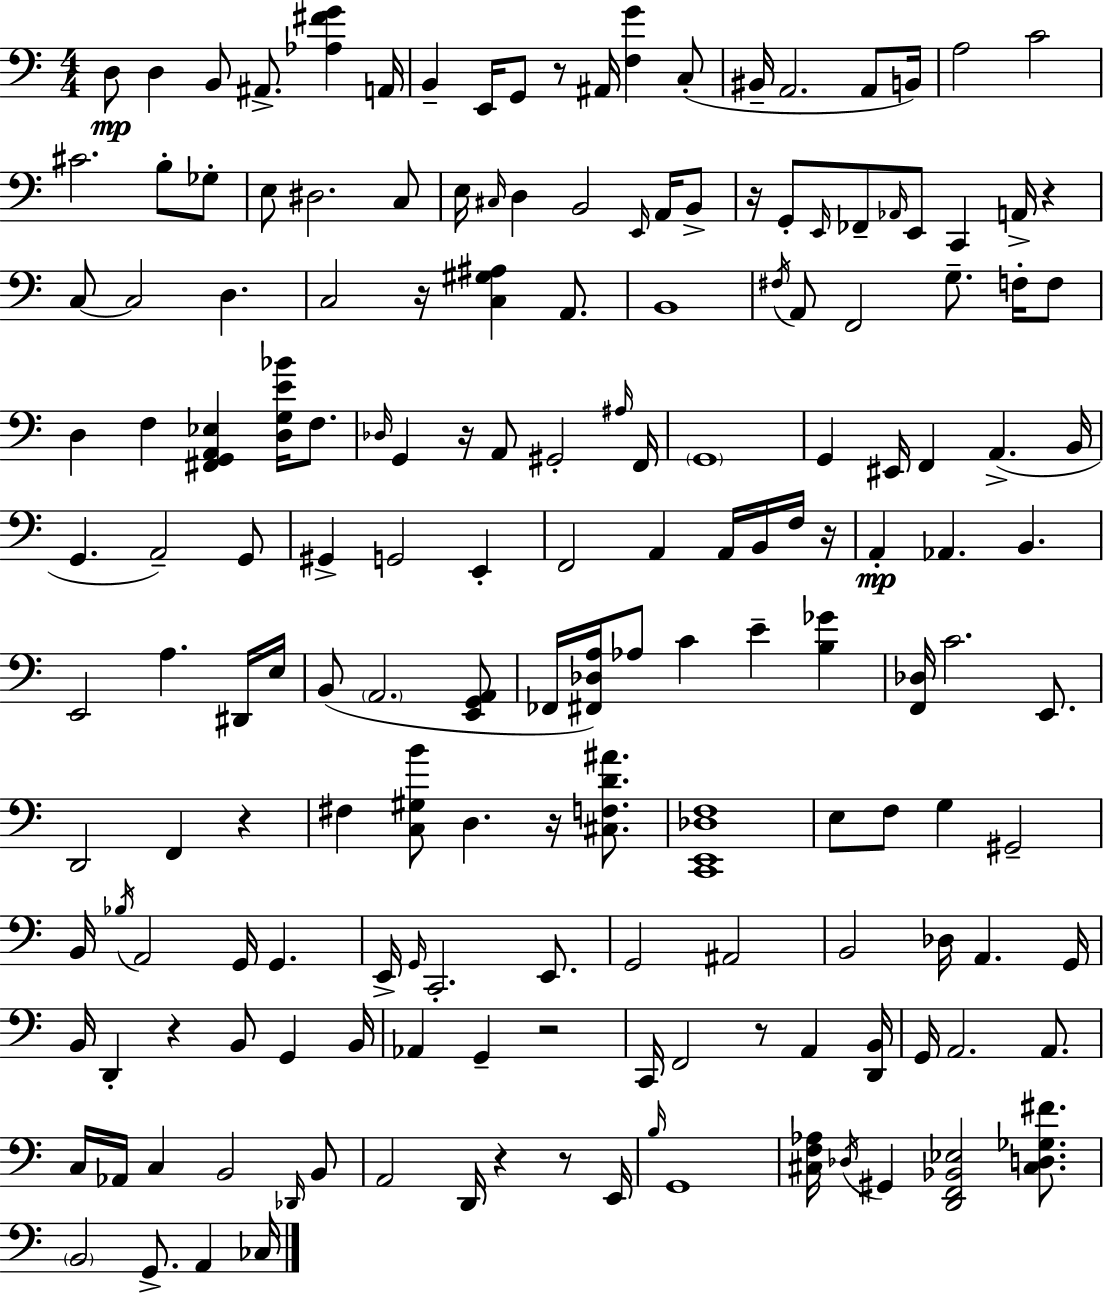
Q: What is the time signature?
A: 4/4